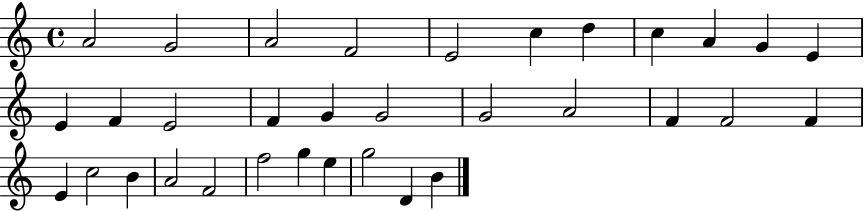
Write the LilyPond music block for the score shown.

{
  \clef treble
  \time 4/4
  \defaultTimeSignature
  \key c \major
  a'2 g'2 | a'2 f'2 | e'2 c''4 d''4 | c''4 a'4 g'4 e'4 | \break e'4 f'4 e'2 | f'4 g'4 g'2 | g'2 a'2 | f'4 f'2 f'4 | \break e'4 c''2 b'4 | a'2 f'2 | f''2 g''4 e''4 | g''2 d'4 b'4 | \break \bar "|."
}